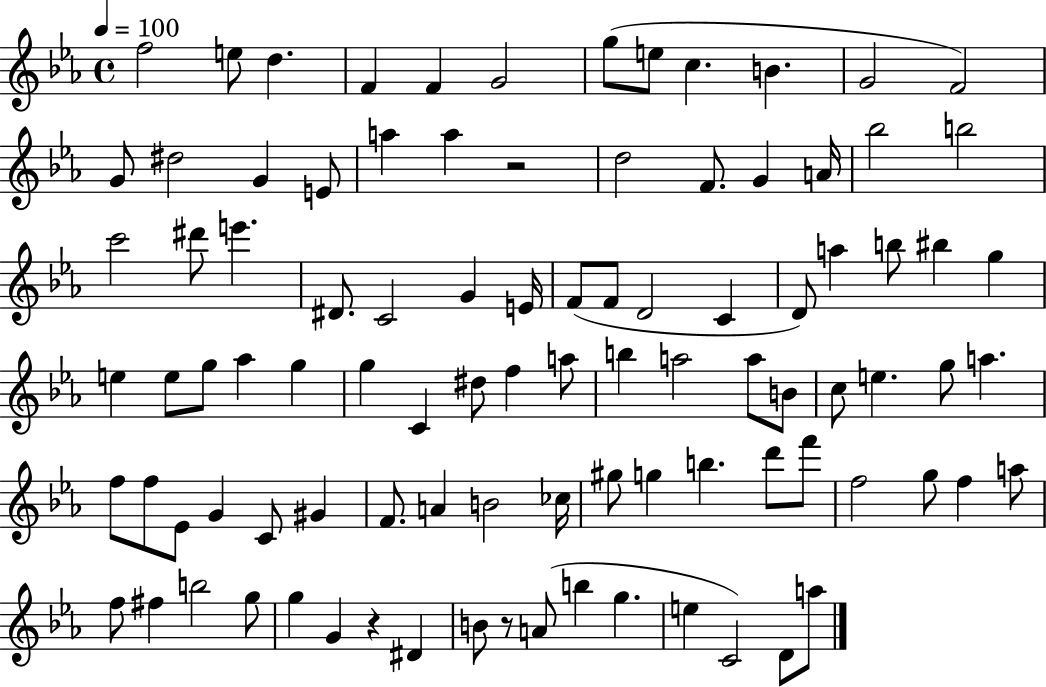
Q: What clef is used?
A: treble